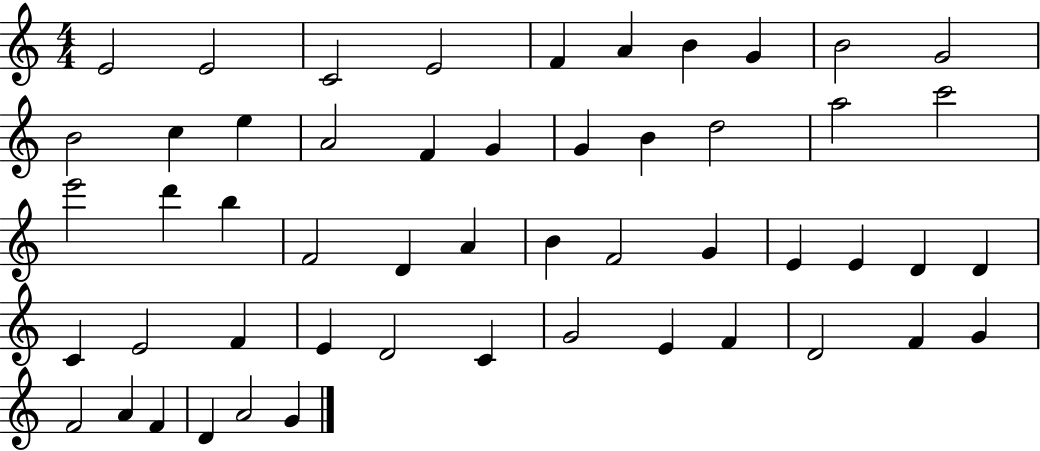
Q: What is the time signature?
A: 4/4